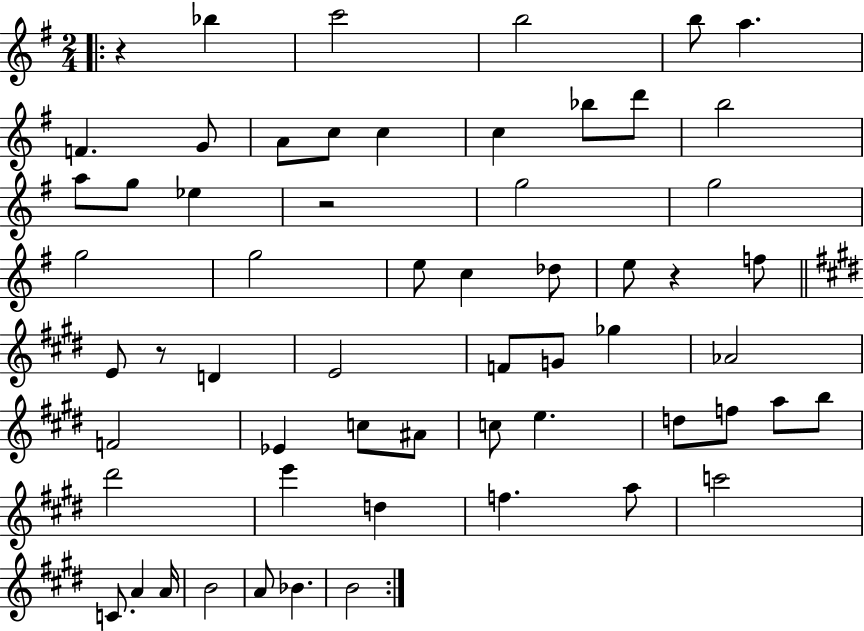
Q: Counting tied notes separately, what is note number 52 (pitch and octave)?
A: A4